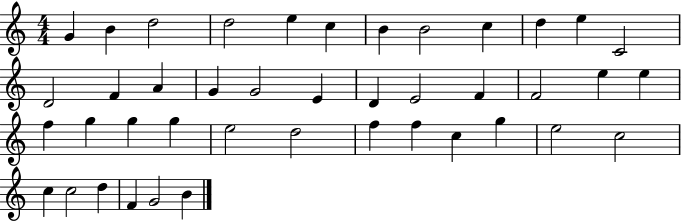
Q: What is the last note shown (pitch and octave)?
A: B4